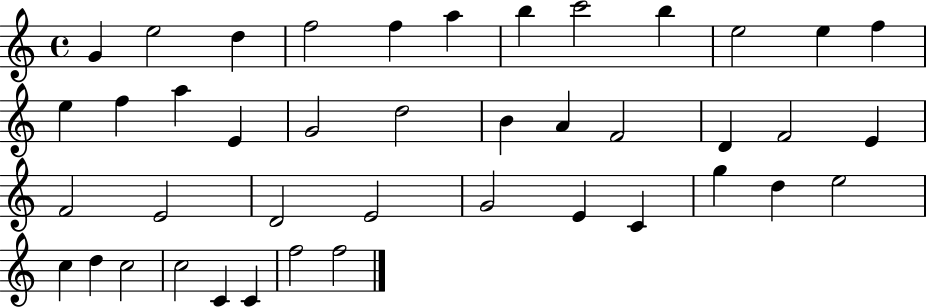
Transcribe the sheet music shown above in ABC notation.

X:1
T:
M:C
L:1/8
K:C
G2 e4 d2 | f4 f2 a2 | b2 c'4 b2 | e4 e2 f2 |
e2 f2 a2 E2 | G4 d4 | B2 A2 F4 | D2 F4 E2 |
F4 E4 | D4 E4 | G4 E2 C2 | g2 d2 e4 |
c2 d2 c4 | c4 C2 C2 | f4 f4 |]